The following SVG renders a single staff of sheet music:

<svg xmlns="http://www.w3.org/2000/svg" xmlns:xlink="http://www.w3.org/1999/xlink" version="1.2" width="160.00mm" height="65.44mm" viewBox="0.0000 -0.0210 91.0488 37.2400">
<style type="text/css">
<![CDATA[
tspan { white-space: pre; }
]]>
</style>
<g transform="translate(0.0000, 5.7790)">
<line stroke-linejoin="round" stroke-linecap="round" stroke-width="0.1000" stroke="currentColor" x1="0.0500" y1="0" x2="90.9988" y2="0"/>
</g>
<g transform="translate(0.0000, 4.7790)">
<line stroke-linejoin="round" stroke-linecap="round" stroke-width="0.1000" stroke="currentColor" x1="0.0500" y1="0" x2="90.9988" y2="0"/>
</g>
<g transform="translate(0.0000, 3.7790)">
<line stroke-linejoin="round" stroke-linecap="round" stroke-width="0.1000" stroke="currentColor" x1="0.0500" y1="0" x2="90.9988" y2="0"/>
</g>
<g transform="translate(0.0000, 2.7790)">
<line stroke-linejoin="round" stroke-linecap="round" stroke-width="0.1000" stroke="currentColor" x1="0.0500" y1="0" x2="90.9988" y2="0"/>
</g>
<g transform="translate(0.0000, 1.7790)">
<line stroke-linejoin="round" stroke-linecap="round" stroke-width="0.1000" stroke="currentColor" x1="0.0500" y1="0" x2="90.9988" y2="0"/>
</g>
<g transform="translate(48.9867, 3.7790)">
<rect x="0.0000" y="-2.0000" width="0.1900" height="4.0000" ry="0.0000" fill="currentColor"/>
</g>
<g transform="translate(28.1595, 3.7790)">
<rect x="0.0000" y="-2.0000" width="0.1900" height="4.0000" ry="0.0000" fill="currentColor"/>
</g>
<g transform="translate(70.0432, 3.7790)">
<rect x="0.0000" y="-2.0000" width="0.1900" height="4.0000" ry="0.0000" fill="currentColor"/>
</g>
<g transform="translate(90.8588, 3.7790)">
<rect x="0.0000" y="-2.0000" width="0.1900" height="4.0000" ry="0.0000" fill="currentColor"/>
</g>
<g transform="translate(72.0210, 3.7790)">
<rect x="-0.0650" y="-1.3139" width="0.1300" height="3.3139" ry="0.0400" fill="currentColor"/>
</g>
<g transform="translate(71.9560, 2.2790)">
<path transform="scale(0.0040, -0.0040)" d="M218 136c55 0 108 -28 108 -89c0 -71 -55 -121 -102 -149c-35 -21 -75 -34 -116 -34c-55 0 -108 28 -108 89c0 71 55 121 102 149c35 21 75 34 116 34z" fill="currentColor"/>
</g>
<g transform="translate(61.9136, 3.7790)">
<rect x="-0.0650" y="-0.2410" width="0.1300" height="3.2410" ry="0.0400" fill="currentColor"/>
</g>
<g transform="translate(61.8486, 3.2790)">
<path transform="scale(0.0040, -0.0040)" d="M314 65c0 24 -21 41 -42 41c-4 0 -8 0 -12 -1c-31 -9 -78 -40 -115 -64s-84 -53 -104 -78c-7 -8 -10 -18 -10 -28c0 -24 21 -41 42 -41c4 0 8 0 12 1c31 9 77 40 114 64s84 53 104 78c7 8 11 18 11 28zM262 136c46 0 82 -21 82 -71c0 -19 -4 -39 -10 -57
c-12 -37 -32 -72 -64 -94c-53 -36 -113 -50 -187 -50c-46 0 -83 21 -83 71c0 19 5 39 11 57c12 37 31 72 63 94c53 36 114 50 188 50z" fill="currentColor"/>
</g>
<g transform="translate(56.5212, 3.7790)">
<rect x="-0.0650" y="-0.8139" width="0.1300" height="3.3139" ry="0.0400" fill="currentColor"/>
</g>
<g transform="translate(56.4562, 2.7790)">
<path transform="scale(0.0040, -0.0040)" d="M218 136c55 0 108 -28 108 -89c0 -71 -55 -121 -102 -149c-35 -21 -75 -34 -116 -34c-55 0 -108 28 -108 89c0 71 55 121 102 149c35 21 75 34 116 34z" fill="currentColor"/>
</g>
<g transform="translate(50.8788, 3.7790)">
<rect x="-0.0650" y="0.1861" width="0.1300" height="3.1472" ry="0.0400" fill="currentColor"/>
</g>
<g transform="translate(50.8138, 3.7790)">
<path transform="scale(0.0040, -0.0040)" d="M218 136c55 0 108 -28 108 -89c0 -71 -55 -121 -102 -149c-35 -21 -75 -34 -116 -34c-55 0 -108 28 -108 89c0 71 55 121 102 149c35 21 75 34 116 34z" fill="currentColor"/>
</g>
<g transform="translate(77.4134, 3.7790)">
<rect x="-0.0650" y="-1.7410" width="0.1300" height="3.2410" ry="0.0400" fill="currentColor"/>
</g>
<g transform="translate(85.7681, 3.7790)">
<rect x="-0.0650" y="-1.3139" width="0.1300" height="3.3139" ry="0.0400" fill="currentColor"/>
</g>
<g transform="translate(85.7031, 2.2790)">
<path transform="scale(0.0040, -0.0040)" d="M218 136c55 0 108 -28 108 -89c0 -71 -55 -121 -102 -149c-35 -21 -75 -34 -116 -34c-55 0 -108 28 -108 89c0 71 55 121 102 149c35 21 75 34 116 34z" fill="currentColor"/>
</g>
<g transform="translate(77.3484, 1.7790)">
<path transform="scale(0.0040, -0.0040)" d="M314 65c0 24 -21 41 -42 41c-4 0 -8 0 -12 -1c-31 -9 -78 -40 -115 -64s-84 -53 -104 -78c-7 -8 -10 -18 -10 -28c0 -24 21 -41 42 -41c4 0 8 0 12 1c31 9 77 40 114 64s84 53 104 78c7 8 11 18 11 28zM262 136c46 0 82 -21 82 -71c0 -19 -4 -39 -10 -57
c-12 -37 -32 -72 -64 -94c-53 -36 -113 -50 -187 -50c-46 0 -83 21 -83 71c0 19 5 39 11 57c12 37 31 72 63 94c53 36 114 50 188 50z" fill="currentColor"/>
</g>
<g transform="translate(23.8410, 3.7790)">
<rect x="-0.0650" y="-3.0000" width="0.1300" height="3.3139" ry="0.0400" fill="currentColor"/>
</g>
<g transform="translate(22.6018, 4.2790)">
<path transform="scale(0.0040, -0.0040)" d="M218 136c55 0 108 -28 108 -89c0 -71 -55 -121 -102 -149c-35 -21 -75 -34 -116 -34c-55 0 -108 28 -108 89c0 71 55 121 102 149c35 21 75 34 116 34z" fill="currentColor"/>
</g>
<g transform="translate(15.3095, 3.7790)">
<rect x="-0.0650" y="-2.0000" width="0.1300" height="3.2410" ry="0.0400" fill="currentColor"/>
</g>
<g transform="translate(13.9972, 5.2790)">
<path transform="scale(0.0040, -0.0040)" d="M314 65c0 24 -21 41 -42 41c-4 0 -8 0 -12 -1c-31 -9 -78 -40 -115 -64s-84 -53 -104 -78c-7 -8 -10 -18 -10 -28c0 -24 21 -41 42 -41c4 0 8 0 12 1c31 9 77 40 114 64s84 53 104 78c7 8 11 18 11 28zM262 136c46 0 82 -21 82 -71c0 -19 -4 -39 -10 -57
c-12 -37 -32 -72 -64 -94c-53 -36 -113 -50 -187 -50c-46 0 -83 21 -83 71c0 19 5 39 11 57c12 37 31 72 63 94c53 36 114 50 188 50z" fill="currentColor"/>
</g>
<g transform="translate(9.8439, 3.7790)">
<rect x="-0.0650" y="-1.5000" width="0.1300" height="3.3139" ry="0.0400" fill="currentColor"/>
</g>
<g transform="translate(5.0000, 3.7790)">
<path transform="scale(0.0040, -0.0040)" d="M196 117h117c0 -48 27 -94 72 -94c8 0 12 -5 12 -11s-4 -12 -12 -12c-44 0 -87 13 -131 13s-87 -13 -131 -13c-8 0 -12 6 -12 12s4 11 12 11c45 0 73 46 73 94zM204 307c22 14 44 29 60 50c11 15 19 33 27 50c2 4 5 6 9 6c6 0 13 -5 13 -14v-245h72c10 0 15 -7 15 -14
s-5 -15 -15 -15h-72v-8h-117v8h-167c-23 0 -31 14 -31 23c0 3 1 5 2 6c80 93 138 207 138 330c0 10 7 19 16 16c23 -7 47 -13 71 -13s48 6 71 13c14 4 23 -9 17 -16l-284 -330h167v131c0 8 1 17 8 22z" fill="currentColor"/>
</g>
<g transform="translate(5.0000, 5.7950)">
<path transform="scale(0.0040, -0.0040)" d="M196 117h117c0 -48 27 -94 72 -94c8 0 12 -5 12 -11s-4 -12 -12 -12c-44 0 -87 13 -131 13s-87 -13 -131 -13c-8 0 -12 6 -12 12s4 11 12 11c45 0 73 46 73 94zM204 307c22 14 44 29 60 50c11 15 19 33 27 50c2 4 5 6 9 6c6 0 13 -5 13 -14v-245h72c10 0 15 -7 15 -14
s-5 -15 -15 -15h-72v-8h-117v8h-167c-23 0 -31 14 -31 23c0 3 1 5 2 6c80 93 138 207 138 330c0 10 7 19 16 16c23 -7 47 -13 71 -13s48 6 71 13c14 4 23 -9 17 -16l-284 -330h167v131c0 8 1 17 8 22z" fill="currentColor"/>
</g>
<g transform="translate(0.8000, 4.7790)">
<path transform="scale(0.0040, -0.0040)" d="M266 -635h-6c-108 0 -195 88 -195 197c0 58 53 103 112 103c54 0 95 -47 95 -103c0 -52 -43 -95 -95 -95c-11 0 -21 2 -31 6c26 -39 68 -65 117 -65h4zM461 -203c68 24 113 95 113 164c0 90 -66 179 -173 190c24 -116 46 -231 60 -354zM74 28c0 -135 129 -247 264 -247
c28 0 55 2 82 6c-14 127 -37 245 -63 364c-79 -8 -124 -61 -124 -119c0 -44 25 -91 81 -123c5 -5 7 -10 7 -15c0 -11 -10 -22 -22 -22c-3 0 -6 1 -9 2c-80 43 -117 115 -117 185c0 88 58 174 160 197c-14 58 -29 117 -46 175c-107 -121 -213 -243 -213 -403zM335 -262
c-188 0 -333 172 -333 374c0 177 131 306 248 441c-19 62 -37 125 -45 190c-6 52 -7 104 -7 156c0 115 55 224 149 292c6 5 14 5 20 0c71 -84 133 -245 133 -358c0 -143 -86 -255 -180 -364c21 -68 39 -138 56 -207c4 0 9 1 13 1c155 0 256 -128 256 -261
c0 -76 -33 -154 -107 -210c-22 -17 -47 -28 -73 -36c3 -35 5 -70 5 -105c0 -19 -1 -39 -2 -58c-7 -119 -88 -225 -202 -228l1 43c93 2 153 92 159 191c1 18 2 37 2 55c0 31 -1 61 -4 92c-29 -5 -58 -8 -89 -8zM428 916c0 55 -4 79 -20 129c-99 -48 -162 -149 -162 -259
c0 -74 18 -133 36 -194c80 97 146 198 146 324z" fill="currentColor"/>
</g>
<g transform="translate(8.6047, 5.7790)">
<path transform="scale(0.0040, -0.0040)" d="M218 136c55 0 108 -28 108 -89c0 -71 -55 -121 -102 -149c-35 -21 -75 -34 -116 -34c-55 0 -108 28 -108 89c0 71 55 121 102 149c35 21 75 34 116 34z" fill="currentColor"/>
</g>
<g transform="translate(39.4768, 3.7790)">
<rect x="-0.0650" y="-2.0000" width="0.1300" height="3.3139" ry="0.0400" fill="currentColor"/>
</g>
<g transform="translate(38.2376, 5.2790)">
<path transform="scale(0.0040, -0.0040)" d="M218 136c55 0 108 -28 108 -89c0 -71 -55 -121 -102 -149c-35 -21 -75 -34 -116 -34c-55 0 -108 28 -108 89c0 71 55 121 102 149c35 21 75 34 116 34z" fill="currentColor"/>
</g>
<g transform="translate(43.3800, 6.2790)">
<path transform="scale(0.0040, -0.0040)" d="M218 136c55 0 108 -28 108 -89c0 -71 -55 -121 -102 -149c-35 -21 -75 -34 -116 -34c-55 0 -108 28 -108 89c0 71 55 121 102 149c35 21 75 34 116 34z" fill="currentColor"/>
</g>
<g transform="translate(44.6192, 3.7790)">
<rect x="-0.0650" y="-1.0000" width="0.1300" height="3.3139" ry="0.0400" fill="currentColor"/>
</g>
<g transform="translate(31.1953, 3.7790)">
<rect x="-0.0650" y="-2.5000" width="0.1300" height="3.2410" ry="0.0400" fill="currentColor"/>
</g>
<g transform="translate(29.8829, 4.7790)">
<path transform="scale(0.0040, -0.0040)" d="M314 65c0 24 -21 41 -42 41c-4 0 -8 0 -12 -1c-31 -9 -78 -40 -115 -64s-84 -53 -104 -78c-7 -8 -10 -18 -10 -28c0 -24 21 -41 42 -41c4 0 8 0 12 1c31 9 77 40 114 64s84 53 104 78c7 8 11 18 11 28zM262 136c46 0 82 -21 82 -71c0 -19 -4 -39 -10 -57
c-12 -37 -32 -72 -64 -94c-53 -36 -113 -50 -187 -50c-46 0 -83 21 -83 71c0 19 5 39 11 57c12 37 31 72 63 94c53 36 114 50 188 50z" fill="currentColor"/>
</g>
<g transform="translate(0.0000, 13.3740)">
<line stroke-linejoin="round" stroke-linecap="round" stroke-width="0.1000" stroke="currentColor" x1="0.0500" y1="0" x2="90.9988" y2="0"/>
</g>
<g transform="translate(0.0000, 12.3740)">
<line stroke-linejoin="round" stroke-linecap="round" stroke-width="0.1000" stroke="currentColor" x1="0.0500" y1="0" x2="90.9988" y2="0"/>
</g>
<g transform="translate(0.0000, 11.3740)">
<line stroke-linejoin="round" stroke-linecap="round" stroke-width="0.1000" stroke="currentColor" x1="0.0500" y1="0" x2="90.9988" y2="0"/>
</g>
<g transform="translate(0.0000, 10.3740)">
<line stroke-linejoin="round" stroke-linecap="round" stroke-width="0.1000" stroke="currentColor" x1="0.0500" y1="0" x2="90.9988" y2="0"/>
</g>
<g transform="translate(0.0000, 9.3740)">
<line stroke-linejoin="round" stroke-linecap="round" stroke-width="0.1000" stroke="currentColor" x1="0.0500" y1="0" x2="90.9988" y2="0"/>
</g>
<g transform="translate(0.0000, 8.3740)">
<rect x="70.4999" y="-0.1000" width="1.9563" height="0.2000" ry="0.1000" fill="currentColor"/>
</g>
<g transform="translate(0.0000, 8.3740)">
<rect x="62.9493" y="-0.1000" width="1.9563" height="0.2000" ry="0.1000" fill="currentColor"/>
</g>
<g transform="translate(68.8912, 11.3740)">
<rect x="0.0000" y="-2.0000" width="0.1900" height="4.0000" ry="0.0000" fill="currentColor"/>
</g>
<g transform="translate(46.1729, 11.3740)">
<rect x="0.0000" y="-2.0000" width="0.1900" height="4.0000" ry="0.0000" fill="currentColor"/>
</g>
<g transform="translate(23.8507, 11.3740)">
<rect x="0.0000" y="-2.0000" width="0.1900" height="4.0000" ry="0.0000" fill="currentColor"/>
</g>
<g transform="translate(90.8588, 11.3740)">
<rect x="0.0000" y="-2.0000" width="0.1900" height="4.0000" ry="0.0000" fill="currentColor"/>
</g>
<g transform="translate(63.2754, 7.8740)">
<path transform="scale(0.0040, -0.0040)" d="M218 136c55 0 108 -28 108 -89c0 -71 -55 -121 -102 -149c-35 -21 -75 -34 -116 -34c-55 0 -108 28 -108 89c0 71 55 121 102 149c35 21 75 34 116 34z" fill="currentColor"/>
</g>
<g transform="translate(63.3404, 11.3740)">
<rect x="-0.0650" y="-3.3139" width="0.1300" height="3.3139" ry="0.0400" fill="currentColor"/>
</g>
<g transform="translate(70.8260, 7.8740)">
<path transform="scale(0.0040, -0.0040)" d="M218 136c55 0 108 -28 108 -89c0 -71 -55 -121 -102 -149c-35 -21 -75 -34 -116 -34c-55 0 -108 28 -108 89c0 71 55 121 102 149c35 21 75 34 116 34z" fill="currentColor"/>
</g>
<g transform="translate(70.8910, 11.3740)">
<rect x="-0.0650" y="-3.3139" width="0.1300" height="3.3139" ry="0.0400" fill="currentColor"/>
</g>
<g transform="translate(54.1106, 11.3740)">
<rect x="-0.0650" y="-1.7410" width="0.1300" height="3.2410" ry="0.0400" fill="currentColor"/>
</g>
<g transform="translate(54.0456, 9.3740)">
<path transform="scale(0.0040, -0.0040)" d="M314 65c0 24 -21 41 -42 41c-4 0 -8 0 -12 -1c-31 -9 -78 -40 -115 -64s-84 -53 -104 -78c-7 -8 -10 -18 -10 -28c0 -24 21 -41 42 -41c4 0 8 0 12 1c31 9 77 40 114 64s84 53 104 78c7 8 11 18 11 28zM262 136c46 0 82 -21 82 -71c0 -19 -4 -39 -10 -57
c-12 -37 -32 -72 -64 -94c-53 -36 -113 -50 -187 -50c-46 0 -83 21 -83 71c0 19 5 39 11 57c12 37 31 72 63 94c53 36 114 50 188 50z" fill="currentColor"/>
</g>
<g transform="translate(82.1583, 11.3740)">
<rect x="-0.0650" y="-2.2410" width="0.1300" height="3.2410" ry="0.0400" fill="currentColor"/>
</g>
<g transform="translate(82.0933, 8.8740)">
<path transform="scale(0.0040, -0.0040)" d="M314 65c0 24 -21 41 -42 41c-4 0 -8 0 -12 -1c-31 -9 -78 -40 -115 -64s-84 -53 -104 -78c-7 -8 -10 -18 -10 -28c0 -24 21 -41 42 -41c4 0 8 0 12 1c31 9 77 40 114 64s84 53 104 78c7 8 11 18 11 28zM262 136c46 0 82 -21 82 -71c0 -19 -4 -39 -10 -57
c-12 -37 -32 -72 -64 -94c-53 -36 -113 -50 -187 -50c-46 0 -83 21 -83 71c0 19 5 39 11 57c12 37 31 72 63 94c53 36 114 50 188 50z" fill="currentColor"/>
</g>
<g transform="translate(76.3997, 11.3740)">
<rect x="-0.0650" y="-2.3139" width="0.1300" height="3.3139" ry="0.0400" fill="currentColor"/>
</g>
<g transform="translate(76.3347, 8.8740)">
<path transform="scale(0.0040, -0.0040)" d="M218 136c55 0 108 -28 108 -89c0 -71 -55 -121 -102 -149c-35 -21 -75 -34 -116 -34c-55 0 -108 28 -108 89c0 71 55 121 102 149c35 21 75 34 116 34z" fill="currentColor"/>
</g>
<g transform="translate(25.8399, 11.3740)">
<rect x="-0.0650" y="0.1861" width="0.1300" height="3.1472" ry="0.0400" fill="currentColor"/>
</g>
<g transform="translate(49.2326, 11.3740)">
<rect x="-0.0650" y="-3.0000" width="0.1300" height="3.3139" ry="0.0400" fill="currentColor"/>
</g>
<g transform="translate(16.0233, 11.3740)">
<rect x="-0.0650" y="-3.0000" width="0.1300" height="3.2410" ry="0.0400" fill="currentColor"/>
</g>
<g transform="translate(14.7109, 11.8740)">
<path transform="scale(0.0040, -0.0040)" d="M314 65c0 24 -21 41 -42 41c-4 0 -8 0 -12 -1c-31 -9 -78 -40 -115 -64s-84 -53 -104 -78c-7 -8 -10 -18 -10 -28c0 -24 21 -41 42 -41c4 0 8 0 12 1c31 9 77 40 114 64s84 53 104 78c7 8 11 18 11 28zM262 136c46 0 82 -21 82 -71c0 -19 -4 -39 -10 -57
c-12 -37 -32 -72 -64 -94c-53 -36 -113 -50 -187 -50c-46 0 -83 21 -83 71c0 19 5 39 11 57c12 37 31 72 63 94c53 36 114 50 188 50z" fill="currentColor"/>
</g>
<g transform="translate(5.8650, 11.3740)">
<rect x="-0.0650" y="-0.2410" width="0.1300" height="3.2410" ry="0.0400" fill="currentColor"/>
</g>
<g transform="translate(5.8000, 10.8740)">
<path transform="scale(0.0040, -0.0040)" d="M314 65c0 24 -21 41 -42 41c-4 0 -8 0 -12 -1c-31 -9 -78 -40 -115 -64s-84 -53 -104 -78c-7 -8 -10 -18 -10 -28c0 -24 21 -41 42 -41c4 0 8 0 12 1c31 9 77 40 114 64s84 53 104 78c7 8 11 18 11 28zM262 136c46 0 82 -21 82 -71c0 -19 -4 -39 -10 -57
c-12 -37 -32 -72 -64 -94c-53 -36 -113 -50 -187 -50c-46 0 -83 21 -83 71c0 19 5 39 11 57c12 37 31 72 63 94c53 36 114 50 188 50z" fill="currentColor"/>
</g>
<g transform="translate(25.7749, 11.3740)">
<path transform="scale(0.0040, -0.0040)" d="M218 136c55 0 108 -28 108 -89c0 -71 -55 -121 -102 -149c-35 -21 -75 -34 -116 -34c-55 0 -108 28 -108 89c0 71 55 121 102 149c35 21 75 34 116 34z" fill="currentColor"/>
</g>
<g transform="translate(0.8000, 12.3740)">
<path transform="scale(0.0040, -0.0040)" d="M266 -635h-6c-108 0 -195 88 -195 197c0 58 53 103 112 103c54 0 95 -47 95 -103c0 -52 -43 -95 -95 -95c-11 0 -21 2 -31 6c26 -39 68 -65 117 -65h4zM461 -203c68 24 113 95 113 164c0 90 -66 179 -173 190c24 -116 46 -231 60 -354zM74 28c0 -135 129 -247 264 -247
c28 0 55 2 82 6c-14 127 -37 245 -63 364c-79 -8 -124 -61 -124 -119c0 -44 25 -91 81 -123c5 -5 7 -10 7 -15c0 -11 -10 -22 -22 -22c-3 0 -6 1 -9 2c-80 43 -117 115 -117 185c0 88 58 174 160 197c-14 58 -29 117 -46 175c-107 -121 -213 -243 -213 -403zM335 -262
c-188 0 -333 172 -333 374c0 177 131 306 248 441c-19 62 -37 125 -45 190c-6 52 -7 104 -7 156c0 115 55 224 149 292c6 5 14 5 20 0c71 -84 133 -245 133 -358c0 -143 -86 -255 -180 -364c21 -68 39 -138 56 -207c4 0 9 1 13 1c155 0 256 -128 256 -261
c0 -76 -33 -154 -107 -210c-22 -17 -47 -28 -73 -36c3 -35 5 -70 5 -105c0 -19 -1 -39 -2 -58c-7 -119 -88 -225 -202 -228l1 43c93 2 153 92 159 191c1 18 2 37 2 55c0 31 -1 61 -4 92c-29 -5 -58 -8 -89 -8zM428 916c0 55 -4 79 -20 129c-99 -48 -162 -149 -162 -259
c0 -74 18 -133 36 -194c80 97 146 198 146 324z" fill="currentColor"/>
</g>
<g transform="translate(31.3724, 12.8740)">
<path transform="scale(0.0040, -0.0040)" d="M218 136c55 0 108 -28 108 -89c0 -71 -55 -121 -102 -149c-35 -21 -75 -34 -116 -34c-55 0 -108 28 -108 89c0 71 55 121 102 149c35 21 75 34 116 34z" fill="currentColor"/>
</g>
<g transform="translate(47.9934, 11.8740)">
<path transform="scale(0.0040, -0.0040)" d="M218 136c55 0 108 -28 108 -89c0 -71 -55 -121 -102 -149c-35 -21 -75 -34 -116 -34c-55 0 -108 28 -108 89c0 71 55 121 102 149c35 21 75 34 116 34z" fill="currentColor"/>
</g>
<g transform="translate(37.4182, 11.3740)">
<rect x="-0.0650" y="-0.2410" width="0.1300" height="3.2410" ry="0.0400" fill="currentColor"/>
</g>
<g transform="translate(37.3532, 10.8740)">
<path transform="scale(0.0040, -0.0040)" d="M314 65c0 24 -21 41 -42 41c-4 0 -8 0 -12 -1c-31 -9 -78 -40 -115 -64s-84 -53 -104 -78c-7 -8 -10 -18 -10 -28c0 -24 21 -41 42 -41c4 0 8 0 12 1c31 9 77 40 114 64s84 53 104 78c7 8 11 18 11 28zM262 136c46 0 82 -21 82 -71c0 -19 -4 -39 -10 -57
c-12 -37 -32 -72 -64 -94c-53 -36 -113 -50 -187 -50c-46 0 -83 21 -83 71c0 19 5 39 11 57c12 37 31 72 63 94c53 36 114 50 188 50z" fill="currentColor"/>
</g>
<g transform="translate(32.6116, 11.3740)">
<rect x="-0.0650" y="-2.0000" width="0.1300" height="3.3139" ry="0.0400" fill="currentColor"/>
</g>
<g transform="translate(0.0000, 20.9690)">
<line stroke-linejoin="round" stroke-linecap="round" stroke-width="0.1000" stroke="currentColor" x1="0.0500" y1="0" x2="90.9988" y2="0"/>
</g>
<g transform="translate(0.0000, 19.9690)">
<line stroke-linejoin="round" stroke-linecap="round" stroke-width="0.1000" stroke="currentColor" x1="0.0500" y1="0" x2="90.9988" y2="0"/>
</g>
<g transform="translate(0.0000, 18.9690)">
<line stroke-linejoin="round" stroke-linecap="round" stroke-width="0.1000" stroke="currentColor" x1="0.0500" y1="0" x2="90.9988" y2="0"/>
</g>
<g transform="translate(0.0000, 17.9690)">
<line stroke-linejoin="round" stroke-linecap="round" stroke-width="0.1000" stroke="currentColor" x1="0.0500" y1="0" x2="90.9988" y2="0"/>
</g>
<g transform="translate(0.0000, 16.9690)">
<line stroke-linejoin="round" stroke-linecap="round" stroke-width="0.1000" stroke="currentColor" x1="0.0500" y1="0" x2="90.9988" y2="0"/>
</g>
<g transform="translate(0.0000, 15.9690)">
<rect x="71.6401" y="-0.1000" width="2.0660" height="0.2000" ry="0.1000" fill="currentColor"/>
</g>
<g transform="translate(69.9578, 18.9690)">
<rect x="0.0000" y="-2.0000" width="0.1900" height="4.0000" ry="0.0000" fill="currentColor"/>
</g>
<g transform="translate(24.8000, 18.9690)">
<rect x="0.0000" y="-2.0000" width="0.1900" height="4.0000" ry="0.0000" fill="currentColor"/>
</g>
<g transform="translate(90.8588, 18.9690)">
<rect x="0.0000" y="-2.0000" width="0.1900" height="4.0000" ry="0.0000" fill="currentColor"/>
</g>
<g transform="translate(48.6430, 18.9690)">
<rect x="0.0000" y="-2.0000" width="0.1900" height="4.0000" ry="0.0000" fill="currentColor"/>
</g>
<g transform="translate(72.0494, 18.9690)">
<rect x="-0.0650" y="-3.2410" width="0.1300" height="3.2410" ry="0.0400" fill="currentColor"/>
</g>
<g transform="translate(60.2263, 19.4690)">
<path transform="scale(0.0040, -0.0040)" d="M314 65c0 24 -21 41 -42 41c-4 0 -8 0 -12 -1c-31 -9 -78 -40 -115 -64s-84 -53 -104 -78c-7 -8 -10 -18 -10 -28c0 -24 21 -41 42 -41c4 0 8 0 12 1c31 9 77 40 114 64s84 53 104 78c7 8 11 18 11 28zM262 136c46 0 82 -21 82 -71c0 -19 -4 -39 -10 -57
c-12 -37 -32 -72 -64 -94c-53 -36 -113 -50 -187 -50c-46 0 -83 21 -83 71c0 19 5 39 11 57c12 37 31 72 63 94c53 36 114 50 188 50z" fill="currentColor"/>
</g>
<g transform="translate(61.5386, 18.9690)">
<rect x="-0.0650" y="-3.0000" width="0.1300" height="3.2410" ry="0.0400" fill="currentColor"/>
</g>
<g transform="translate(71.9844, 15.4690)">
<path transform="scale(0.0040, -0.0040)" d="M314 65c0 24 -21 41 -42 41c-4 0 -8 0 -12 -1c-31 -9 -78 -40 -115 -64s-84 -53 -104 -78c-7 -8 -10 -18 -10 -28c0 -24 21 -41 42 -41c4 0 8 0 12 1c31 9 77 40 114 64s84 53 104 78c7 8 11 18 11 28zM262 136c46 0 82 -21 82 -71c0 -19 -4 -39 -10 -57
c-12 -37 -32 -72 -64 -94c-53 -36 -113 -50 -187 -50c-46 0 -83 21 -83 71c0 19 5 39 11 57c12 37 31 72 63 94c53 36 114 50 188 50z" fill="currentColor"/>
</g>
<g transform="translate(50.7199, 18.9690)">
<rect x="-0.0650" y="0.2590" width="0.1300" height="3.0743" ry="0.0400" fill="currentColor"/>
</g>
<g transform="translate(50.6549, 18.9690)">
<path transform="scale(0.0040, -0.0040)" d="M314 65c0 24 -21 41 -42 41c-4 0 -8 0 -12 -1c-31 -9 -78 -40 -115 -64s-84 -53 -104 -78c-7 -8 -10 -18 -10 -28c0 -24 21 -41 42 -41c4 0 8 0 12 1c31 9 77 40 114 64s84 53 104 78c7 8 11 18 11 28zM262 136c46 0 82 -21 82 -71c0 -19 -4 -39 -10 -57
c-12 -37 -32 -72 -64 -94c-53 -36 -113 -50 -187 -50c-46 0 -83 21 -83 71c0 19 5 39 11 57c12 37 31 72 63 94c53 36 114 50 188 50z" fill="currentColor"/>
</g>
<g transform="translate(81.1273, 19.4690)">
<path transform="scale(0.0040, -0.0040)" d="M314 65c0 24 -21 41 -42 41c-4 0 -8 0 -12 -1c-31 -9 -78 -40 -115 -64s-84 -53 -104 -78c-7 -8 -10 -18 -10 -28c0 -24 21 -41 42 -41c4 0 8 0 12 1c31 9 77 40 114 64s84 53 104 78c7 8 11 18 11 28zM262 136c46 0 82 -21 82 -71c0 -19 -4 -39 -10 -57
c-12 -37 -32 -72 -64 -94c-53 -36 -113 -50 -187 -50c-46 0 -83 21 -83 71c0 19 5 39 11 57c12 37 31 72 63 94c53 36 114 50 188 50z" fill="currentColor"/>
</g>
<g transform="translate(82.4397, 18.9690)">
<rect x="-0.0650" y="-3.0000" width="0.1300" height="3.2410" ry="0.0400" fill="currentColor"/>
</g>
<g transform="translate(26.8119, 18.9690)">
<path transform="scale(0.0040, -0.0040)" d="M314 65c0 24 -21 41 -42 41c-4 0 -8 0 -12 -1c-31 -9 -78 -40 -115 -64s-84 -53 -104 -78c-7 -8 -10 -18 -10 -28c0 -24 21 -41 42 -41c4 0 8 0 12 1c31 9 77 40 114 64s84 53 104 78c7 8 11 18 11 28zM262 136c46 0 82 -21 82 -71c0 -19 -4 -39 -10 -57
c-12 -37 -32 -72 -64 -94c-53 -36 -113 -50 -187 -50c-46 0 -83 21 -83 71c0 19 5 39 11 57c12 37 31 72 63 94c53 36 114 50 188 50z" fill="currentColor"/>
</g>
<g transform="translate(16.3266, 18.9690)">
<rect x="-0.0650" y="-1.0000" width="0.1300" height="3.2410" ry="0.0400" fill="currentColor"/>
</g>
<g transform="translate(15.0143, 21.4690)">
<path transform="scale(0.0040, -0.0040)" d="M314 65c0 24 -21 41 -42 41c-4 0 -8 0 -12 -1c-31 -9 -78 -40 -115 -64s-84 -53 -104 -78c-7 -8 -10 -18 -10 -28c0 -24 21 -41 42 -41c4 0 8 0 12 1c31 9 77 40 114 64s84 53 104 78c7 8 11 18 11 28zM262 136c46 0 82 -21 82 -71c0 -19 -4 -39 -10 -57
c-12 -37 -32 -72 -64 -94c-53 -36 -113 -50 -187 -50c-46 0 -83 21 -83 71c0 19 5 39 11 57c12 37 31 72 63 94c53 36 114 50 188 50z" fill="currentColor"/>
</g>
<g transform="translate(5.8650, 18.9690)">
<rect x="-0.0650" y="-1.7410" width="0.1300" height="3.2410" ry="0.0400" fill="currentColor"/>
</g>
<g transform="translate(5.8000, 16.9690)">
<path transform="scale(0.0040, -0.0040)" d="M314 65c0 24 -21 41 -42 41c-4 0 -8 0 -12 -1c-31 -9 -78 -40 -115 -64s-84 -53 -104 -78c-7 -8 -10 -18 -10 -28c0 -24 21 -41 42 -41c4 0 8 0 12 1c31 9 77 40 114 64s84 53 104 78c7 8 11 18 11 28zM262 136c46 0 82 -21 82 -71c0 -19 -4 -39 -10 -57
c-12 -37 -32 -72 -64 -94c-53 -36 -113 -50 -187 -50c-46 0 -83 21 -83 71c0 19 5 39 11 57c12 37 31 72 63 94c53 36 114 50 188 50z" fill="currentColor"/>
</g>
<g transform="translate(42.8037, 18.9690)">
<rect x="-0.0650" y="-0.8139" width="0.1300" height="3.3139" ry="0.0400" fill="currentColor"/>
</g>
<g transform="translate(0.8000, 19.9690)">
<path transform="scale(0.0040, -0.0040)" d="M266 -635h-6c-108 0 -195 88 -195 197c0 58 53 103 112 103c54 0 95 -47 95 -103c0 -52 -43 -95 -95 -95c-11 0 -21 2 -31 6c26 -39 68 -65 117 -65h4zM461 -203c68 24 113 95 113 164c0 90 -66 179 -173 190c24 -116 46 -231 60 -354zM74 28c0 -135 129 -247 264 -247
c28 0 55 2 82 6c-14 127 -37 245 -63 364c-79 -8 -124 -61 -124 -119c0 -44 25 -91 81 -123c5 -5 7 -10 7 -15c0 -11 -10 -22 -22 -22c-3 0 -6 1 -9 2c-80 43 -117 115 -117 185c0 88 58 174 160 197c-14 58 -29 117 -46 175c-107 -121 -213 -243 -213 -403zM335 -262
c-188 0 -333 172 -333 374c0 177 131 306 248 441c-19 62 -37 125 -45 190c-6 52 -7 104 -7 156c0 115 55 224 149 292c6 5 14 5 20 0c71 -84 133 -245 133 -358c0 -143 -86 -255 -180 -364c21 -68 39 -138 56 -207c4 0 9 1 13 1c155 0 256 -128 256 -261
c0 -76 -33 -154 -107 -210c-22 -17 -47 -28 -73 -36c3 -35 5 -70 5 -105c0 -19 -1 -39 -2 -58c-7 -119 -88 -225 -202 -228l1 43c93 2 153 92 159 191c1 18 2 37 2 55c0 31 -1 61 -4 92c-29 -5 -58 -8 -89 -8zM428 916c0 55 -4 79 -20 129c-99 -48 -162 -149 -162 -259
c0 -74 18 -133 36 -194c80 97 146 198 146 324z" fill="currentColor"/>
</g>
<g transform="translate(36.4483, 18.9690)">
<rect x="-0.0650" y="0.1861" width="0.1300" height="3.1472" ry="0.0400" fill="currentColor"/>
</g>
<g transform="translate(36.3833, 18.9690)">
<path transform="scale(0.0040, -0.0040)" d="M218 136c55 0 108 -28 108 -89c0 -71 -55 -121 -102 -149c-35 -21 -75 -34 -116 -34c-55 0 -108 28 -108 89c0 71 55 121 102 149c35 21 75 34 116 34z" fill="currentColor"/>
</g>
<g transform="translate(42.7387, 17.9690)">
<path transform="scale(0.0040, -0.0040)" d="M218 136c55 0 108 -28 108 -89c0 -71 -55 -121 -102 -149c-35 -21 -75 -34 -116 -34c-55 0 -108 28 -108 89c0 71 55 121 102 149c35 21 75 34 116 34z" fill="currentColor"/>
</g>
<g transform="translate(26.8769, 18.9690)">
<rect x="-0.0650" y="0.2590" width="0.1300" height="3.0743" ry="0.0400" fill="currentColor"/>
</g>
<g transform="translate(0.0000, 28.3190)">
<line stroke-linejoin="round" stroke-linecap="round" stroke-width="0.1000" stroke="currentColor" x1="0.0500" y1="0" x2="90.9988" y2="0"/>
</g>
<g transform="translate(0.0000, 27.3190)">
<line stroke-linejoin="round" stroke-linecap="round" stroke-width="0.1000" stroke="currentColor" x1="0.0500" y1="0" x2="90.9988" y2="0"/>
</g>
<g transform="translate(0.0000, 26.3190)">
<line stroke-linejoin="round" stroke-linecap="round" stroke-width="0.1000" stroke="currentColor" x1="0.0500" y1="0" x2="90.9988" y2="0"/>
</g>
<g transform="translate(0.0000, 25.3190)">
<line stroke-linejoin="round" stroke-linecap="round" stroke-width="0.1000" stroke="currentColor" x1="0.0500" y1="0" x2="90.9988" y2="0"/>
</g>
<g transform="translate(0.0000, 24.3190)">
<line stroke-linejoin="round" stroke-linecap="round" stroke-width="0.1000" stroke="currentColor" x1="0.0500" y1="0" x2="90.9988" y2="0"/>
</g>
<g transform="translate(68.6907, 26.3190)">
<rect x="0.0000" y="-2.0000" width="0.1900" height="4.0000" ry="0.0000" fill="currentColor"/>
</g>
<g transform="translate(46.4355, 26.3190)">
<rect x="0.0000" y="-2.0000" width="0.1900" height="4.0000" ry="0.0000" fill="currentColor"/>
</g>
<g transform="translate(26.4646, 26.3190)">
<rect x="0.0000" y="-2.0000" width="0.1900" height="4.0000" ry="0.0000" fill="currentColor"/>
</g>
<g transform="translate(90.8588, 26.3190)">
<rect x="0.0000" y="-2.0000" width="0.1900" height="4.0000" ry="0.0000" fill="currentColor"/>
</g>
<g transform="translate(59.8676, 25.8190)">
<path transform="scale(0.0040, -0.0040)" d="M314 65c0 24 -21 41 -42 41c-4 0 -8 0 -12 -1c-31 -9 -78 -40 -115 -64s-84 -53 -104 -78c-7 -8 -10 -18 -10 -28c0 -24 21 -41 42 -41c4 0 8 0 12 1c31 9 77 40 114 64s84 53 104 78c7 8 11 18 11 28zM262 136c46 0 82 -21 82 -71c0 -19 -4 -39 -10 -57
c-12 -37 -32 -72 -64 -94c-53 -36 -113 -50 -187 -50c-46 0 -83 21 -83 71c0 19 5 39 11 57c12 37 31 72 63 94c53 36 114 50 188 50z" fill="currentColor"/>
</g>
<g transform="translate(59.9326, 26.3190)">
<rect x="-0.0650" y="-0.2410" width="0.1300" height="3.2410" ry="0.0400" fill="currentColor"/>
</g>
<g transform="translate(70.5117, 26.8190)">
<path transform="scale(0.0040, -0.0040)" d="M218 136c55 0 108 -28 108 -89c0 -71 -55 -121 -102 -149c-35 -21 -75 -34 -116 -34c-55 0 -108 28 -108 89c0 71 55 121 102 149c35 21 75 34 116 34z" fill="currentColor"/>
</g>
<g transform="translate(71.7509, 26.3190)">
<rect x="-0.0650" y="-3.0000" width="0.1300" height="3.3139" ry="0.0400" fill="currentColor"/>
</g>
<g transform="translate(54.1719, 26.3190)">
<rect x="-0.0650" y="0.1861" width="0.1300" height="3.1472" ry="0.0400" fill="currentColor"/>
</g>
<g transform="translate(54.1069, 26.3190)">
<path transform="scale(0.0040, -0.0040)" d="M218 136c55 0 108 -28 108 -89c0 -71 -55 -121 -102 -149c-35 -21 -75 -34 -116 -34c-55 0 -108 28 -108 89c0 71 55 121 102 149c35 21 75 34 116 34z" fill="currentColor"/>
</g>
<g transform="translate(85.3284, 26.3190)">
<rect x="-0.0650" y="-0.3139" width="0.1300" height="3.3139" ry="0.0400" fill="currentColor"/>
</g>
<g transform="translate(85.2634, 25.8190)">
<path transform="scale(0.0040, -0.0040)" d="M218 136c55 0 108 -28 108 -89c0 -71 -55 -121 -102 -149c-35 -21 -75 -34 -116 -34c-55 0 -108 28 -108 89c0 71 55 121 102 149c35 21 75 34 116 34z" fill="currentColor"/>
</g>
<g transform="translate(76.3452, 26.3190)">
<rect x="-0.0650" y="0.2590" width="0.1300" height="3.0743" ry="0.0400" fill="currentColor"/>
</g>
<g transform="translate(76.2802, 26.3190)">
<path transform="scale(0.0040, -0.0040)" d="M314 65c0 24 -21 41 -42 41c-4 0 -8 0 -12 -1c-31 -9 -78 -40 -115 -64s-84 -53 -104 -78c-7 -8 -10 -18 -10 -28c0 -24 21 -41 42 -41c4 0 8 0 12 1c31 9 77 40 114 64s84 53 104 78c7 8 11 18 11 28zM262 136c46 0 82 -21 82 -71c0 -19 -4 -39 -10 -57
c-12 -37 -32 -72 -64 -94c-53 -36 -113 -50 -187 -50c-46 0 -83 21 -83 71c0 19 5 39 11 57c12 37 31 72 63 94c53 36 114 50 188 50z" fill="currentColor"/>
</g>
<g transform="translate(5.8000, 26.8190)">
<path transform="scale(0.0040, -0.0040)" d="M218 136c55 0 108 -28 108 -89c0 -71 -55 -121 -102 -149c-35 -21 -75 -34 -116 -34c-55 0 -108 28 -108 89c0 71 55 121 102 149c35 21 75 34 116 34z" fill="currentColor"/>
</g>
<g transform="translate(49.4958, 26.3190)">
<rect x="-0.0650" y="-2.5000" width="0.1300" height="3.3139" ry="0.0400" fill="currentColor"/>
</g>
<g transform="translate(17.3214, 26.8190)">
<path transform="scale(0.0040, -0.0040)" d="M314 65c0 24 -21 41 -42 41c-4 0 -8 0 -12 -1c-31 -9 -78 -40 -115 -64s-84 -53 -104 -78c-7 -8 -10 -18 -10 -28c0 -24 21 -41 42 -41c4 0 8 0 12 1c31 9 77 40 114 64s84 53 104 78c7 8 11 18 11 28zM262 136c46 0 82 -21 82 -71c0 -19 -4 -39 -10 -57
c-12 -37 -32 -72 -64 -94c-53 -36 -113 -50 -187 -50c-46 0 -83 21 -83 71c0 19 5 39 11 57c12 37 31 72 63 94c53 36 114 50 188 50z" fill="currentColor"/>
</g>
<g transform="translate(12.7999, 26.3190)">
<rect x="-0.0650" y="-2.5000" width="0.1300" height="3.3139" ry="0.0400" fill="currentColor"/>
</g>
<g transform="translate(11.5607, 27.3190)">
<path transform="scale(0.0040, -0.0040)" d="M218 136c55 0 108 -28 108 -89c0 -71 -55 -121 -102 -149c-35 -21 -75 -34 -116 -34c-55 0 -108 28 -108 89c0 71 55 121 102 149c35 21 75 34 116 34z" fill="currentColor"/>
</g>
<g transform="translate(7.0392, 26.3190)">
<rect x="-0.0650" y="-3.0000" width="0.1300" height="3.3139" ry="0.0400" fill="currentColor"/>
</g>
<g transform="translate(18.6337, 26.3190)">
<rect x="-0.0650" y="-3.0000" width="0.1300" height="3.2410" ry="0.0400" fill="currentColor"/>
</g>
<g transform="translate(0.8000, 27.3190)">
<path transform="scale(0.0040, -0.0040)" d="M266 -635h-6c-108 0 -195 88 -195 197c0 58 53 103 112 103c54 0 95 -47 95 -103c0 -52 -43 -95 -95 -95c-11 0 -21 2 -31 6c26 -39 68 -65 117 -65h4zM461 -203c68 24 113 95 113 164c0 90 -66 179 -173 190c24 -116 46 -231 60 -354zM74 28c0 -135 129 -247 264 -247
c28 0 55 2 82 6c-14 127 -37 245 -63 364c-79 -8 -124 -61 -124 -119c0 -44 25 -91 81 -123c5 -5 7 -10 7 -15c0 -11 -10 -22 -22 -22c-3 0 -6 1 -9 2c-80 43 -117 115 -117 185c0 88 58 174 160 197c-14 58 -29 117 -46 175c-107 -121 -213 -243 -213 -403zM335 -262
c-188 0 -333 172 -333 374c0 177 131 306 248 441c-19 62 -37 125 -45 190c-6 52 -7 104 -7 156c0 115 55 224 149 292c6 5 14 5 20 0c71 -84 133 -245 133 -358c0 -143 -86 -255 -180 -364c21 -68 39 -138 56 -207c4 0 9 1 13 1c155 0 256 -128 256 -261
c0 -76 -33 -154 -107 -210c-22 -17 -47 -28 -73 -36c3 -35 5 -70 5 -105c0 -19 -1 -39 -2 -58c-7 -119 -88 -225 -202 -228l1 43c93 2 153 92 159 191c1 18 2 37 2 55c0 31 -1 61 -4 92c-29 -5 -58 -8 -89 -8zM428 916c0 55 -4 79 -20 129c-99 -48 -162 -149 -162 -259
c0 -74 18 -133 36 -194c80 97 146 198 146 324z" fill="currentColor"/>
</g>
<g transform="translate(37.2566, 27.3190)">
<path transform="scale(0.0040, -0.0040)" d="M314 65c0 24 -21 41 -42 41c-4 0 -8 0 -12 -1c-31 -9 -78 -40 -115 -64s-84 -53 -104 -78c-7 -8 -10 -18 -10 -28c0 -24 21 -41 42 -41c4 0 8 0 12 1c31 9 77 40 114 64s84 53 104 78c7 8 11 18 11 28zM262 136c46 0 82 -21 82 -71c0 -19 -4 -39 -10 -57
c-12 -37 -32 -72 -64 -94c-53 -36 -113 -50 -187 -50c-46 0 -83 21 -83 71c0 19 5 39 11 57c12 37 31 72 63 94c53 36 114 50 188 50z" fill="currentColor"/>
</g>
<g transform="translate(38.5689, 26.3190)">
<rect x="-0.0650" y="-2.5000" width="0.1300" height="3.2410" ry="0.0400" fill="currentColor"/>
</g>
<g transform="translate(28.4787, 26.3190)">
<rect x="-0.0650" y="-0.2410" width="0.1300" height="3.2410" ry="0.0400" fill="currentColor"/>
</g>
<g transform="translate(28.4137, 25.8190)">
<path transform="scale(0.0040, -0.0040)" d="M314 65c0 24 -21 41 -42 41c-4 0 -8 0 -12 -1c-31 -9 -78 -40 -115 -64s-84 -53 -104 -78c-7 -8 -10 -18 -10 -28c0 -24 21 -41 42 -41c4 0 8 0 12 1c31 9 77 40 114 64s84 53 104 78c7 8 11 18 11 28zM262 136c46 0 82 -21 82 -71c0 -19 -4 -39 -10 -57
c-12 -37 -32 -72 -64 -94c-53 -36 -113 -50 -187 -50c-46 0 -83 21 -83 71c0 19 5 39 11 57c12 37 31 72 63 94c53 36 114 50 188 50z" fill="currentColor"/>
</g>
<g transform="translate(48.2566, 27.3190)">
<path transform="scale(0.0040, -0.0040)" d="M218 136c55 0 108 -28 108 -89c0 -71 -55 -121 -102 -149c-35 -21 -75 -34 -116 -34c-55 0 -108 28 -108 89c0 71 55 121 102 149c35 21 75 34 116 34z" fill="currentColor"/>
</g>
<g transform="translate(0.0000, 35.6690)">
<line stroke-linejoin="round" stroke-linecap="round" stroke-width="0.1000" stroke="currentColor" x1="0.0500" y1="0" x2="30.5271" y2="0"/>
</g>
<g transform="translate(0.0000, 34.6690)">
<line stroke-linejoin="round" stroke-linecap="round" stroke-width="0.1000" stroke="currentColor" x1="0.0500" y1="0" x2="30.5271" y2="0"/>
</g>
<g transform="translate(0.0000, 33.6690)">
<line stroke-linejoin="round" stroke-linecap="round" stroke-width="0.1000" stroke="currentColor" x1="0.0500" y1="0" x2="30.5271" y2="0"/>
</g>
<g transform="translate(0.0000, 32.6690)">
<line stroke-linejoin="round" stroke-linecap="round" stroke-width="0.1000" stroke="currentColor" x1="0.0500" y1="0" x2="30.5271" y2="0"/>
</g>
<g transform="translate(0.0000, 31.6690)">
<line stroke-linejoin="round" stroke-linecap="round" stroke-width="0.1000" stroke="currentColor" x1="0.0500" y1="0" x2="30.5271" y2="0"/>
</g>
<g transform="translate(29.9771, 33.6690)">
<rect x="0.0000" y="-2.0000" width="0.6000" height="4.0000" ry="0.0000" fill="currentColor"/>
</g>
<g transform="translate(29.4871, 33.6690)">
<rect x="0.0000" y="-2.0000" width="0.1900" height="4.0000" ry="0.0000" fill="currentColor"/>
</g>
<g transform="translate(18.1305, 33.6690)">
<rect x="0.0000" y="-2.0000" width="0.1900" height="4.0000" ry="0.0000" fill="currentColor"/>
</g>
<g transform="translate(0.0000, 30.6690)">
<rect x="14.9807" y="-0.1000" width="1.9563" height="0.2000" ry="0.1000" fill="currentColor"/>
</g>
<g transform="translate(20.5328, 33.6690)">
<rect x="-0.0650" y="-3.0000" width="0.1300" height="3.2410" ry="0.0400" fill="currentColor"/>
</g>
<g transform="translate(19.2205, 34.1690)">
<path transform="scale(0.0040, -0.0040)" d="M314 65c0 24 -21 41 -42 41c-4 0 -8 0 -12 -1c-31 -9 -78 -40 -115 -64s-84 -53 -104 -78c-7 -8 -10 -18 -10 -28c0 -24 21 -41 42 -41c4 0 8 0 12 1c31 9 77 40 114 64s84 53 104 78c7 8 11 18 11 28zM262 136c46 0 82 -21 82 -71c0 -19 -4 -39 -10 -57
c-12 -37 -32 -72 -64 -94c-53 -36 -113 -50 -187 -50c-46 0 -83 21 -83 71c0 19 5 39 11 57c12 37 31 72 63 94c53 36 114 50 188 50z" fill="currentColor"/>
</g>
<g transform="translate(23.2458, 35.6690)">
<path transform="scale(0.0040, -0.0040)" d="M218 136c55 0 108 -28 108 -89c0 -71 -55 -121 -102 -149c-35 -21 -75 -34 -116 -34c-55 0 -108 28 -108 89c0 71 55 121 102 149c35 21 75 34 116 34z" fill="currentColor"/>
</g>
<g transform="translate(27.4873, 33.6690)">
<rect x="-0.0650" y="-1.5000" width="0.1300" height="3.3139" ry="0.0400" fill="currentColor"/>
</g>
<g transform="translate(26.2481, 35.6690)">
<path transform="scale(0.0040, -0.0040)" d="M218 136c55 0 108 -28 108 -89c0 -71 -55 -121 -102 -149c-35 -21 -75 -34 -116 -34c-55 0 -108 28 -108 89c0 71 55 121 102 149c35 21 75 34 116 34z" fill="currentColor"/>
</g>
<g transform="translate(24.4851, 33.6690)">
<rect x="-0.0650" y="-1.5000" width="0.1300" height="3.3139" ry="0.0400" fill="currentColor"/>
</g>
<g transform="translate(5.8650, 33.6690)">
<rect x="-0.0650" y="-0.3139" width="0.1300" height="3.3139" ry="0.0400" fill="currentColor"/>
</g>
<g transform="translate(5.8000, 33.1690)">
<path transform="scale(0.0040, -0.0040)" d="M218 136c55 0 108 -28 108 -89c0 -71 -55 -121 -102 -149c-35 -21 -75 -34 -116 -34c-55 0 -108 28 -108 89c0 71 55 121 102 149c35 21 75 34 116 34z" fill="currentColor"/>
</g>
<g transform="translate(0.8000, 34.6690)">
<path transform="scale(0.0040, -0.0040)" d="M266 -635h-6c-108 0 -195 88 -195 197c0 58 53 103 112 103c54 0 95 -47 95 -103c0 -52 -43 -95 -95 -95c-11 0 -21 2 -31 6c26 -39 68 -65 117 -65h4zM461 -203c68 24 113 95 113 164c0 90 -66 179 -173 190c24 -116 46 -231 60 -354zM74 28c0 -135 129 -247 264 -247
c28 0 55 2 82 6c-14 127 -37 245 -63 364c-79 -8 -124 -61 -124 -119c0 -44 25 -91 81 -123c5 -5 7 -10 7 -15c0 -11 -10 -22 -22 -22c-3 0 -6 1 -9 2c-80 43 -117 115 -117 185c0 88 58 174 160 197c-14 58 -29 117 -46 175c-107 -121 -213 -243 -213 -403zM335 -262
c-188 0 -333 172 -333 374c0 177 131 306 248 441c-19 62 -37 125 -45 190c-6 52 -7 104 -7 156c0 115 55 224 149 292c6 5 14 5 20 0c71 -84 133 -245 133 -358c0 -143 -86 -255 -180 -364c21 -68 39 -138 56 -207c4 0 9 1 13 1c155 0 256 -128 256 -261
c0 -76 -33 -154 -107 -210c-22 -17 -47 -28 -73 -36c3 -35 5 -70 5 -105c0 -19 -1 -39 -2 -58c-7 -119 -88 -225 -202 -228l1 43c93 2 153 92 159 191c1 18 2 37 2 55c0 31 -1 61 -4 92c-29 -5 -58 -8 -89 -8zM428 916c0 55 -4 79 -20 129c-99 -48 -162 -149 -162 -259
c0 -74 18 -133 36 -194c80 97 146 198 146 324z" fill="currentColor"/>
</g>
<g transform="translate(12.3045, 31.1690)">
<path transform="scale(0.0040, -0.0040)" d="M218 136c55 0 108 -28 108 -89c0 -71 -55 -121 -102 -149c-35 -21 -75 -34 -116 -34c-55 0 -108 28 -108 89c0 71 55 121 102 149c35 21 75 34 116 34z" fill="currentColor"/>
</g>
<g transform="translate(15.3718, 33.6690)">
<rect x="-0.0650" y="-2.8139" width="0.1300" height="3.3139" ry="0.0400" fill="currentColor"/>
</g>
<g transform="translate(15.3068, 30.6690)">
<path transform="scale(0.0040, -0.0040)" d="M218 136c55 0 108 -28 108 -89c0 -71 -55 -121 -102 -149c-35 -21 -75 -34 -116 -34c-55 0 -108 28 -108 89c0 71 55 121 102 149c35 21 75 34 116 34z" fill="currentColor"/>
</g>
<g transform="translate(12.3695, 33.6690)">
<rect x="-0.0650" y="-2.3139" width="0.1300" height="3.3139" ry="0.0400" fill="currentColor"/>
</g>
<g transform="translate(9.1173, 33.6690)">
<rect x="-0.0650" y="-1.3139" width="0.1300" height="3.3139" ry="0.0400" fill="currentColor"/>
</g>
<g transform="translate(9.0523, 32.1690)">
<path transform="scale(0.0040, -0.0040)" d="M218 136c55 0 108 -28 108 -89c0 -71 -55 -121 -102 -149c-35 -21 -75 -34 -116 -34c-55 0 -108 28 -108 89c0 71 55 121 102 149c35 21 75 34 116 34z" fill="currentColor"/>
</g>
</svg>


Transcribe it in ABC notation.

X:1
T:
M:4/4
L:1/8
K:C
E2 F4 A2 | G4 F2 D2 | B2 d2 c4 | e2 f4 e2 |
c4 A4 | B2 F2 c4 | A2 f4 b2 | b2 g2 g4 |
f4 D4 | B4 B2 d2 | B4 A4 | b4 A4 |
A2 G2 A4 | c4 G4 | G2 B2 c4 | A2 B4 c2 |
c2 e2 g2 a2 | A4 E2 E2 |]